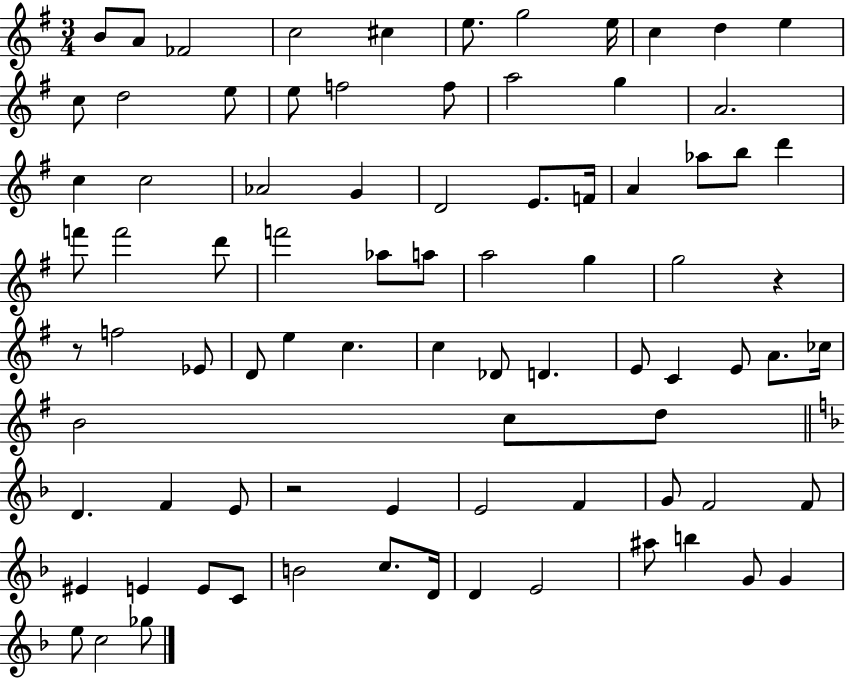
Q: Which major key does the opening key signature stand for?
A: G major